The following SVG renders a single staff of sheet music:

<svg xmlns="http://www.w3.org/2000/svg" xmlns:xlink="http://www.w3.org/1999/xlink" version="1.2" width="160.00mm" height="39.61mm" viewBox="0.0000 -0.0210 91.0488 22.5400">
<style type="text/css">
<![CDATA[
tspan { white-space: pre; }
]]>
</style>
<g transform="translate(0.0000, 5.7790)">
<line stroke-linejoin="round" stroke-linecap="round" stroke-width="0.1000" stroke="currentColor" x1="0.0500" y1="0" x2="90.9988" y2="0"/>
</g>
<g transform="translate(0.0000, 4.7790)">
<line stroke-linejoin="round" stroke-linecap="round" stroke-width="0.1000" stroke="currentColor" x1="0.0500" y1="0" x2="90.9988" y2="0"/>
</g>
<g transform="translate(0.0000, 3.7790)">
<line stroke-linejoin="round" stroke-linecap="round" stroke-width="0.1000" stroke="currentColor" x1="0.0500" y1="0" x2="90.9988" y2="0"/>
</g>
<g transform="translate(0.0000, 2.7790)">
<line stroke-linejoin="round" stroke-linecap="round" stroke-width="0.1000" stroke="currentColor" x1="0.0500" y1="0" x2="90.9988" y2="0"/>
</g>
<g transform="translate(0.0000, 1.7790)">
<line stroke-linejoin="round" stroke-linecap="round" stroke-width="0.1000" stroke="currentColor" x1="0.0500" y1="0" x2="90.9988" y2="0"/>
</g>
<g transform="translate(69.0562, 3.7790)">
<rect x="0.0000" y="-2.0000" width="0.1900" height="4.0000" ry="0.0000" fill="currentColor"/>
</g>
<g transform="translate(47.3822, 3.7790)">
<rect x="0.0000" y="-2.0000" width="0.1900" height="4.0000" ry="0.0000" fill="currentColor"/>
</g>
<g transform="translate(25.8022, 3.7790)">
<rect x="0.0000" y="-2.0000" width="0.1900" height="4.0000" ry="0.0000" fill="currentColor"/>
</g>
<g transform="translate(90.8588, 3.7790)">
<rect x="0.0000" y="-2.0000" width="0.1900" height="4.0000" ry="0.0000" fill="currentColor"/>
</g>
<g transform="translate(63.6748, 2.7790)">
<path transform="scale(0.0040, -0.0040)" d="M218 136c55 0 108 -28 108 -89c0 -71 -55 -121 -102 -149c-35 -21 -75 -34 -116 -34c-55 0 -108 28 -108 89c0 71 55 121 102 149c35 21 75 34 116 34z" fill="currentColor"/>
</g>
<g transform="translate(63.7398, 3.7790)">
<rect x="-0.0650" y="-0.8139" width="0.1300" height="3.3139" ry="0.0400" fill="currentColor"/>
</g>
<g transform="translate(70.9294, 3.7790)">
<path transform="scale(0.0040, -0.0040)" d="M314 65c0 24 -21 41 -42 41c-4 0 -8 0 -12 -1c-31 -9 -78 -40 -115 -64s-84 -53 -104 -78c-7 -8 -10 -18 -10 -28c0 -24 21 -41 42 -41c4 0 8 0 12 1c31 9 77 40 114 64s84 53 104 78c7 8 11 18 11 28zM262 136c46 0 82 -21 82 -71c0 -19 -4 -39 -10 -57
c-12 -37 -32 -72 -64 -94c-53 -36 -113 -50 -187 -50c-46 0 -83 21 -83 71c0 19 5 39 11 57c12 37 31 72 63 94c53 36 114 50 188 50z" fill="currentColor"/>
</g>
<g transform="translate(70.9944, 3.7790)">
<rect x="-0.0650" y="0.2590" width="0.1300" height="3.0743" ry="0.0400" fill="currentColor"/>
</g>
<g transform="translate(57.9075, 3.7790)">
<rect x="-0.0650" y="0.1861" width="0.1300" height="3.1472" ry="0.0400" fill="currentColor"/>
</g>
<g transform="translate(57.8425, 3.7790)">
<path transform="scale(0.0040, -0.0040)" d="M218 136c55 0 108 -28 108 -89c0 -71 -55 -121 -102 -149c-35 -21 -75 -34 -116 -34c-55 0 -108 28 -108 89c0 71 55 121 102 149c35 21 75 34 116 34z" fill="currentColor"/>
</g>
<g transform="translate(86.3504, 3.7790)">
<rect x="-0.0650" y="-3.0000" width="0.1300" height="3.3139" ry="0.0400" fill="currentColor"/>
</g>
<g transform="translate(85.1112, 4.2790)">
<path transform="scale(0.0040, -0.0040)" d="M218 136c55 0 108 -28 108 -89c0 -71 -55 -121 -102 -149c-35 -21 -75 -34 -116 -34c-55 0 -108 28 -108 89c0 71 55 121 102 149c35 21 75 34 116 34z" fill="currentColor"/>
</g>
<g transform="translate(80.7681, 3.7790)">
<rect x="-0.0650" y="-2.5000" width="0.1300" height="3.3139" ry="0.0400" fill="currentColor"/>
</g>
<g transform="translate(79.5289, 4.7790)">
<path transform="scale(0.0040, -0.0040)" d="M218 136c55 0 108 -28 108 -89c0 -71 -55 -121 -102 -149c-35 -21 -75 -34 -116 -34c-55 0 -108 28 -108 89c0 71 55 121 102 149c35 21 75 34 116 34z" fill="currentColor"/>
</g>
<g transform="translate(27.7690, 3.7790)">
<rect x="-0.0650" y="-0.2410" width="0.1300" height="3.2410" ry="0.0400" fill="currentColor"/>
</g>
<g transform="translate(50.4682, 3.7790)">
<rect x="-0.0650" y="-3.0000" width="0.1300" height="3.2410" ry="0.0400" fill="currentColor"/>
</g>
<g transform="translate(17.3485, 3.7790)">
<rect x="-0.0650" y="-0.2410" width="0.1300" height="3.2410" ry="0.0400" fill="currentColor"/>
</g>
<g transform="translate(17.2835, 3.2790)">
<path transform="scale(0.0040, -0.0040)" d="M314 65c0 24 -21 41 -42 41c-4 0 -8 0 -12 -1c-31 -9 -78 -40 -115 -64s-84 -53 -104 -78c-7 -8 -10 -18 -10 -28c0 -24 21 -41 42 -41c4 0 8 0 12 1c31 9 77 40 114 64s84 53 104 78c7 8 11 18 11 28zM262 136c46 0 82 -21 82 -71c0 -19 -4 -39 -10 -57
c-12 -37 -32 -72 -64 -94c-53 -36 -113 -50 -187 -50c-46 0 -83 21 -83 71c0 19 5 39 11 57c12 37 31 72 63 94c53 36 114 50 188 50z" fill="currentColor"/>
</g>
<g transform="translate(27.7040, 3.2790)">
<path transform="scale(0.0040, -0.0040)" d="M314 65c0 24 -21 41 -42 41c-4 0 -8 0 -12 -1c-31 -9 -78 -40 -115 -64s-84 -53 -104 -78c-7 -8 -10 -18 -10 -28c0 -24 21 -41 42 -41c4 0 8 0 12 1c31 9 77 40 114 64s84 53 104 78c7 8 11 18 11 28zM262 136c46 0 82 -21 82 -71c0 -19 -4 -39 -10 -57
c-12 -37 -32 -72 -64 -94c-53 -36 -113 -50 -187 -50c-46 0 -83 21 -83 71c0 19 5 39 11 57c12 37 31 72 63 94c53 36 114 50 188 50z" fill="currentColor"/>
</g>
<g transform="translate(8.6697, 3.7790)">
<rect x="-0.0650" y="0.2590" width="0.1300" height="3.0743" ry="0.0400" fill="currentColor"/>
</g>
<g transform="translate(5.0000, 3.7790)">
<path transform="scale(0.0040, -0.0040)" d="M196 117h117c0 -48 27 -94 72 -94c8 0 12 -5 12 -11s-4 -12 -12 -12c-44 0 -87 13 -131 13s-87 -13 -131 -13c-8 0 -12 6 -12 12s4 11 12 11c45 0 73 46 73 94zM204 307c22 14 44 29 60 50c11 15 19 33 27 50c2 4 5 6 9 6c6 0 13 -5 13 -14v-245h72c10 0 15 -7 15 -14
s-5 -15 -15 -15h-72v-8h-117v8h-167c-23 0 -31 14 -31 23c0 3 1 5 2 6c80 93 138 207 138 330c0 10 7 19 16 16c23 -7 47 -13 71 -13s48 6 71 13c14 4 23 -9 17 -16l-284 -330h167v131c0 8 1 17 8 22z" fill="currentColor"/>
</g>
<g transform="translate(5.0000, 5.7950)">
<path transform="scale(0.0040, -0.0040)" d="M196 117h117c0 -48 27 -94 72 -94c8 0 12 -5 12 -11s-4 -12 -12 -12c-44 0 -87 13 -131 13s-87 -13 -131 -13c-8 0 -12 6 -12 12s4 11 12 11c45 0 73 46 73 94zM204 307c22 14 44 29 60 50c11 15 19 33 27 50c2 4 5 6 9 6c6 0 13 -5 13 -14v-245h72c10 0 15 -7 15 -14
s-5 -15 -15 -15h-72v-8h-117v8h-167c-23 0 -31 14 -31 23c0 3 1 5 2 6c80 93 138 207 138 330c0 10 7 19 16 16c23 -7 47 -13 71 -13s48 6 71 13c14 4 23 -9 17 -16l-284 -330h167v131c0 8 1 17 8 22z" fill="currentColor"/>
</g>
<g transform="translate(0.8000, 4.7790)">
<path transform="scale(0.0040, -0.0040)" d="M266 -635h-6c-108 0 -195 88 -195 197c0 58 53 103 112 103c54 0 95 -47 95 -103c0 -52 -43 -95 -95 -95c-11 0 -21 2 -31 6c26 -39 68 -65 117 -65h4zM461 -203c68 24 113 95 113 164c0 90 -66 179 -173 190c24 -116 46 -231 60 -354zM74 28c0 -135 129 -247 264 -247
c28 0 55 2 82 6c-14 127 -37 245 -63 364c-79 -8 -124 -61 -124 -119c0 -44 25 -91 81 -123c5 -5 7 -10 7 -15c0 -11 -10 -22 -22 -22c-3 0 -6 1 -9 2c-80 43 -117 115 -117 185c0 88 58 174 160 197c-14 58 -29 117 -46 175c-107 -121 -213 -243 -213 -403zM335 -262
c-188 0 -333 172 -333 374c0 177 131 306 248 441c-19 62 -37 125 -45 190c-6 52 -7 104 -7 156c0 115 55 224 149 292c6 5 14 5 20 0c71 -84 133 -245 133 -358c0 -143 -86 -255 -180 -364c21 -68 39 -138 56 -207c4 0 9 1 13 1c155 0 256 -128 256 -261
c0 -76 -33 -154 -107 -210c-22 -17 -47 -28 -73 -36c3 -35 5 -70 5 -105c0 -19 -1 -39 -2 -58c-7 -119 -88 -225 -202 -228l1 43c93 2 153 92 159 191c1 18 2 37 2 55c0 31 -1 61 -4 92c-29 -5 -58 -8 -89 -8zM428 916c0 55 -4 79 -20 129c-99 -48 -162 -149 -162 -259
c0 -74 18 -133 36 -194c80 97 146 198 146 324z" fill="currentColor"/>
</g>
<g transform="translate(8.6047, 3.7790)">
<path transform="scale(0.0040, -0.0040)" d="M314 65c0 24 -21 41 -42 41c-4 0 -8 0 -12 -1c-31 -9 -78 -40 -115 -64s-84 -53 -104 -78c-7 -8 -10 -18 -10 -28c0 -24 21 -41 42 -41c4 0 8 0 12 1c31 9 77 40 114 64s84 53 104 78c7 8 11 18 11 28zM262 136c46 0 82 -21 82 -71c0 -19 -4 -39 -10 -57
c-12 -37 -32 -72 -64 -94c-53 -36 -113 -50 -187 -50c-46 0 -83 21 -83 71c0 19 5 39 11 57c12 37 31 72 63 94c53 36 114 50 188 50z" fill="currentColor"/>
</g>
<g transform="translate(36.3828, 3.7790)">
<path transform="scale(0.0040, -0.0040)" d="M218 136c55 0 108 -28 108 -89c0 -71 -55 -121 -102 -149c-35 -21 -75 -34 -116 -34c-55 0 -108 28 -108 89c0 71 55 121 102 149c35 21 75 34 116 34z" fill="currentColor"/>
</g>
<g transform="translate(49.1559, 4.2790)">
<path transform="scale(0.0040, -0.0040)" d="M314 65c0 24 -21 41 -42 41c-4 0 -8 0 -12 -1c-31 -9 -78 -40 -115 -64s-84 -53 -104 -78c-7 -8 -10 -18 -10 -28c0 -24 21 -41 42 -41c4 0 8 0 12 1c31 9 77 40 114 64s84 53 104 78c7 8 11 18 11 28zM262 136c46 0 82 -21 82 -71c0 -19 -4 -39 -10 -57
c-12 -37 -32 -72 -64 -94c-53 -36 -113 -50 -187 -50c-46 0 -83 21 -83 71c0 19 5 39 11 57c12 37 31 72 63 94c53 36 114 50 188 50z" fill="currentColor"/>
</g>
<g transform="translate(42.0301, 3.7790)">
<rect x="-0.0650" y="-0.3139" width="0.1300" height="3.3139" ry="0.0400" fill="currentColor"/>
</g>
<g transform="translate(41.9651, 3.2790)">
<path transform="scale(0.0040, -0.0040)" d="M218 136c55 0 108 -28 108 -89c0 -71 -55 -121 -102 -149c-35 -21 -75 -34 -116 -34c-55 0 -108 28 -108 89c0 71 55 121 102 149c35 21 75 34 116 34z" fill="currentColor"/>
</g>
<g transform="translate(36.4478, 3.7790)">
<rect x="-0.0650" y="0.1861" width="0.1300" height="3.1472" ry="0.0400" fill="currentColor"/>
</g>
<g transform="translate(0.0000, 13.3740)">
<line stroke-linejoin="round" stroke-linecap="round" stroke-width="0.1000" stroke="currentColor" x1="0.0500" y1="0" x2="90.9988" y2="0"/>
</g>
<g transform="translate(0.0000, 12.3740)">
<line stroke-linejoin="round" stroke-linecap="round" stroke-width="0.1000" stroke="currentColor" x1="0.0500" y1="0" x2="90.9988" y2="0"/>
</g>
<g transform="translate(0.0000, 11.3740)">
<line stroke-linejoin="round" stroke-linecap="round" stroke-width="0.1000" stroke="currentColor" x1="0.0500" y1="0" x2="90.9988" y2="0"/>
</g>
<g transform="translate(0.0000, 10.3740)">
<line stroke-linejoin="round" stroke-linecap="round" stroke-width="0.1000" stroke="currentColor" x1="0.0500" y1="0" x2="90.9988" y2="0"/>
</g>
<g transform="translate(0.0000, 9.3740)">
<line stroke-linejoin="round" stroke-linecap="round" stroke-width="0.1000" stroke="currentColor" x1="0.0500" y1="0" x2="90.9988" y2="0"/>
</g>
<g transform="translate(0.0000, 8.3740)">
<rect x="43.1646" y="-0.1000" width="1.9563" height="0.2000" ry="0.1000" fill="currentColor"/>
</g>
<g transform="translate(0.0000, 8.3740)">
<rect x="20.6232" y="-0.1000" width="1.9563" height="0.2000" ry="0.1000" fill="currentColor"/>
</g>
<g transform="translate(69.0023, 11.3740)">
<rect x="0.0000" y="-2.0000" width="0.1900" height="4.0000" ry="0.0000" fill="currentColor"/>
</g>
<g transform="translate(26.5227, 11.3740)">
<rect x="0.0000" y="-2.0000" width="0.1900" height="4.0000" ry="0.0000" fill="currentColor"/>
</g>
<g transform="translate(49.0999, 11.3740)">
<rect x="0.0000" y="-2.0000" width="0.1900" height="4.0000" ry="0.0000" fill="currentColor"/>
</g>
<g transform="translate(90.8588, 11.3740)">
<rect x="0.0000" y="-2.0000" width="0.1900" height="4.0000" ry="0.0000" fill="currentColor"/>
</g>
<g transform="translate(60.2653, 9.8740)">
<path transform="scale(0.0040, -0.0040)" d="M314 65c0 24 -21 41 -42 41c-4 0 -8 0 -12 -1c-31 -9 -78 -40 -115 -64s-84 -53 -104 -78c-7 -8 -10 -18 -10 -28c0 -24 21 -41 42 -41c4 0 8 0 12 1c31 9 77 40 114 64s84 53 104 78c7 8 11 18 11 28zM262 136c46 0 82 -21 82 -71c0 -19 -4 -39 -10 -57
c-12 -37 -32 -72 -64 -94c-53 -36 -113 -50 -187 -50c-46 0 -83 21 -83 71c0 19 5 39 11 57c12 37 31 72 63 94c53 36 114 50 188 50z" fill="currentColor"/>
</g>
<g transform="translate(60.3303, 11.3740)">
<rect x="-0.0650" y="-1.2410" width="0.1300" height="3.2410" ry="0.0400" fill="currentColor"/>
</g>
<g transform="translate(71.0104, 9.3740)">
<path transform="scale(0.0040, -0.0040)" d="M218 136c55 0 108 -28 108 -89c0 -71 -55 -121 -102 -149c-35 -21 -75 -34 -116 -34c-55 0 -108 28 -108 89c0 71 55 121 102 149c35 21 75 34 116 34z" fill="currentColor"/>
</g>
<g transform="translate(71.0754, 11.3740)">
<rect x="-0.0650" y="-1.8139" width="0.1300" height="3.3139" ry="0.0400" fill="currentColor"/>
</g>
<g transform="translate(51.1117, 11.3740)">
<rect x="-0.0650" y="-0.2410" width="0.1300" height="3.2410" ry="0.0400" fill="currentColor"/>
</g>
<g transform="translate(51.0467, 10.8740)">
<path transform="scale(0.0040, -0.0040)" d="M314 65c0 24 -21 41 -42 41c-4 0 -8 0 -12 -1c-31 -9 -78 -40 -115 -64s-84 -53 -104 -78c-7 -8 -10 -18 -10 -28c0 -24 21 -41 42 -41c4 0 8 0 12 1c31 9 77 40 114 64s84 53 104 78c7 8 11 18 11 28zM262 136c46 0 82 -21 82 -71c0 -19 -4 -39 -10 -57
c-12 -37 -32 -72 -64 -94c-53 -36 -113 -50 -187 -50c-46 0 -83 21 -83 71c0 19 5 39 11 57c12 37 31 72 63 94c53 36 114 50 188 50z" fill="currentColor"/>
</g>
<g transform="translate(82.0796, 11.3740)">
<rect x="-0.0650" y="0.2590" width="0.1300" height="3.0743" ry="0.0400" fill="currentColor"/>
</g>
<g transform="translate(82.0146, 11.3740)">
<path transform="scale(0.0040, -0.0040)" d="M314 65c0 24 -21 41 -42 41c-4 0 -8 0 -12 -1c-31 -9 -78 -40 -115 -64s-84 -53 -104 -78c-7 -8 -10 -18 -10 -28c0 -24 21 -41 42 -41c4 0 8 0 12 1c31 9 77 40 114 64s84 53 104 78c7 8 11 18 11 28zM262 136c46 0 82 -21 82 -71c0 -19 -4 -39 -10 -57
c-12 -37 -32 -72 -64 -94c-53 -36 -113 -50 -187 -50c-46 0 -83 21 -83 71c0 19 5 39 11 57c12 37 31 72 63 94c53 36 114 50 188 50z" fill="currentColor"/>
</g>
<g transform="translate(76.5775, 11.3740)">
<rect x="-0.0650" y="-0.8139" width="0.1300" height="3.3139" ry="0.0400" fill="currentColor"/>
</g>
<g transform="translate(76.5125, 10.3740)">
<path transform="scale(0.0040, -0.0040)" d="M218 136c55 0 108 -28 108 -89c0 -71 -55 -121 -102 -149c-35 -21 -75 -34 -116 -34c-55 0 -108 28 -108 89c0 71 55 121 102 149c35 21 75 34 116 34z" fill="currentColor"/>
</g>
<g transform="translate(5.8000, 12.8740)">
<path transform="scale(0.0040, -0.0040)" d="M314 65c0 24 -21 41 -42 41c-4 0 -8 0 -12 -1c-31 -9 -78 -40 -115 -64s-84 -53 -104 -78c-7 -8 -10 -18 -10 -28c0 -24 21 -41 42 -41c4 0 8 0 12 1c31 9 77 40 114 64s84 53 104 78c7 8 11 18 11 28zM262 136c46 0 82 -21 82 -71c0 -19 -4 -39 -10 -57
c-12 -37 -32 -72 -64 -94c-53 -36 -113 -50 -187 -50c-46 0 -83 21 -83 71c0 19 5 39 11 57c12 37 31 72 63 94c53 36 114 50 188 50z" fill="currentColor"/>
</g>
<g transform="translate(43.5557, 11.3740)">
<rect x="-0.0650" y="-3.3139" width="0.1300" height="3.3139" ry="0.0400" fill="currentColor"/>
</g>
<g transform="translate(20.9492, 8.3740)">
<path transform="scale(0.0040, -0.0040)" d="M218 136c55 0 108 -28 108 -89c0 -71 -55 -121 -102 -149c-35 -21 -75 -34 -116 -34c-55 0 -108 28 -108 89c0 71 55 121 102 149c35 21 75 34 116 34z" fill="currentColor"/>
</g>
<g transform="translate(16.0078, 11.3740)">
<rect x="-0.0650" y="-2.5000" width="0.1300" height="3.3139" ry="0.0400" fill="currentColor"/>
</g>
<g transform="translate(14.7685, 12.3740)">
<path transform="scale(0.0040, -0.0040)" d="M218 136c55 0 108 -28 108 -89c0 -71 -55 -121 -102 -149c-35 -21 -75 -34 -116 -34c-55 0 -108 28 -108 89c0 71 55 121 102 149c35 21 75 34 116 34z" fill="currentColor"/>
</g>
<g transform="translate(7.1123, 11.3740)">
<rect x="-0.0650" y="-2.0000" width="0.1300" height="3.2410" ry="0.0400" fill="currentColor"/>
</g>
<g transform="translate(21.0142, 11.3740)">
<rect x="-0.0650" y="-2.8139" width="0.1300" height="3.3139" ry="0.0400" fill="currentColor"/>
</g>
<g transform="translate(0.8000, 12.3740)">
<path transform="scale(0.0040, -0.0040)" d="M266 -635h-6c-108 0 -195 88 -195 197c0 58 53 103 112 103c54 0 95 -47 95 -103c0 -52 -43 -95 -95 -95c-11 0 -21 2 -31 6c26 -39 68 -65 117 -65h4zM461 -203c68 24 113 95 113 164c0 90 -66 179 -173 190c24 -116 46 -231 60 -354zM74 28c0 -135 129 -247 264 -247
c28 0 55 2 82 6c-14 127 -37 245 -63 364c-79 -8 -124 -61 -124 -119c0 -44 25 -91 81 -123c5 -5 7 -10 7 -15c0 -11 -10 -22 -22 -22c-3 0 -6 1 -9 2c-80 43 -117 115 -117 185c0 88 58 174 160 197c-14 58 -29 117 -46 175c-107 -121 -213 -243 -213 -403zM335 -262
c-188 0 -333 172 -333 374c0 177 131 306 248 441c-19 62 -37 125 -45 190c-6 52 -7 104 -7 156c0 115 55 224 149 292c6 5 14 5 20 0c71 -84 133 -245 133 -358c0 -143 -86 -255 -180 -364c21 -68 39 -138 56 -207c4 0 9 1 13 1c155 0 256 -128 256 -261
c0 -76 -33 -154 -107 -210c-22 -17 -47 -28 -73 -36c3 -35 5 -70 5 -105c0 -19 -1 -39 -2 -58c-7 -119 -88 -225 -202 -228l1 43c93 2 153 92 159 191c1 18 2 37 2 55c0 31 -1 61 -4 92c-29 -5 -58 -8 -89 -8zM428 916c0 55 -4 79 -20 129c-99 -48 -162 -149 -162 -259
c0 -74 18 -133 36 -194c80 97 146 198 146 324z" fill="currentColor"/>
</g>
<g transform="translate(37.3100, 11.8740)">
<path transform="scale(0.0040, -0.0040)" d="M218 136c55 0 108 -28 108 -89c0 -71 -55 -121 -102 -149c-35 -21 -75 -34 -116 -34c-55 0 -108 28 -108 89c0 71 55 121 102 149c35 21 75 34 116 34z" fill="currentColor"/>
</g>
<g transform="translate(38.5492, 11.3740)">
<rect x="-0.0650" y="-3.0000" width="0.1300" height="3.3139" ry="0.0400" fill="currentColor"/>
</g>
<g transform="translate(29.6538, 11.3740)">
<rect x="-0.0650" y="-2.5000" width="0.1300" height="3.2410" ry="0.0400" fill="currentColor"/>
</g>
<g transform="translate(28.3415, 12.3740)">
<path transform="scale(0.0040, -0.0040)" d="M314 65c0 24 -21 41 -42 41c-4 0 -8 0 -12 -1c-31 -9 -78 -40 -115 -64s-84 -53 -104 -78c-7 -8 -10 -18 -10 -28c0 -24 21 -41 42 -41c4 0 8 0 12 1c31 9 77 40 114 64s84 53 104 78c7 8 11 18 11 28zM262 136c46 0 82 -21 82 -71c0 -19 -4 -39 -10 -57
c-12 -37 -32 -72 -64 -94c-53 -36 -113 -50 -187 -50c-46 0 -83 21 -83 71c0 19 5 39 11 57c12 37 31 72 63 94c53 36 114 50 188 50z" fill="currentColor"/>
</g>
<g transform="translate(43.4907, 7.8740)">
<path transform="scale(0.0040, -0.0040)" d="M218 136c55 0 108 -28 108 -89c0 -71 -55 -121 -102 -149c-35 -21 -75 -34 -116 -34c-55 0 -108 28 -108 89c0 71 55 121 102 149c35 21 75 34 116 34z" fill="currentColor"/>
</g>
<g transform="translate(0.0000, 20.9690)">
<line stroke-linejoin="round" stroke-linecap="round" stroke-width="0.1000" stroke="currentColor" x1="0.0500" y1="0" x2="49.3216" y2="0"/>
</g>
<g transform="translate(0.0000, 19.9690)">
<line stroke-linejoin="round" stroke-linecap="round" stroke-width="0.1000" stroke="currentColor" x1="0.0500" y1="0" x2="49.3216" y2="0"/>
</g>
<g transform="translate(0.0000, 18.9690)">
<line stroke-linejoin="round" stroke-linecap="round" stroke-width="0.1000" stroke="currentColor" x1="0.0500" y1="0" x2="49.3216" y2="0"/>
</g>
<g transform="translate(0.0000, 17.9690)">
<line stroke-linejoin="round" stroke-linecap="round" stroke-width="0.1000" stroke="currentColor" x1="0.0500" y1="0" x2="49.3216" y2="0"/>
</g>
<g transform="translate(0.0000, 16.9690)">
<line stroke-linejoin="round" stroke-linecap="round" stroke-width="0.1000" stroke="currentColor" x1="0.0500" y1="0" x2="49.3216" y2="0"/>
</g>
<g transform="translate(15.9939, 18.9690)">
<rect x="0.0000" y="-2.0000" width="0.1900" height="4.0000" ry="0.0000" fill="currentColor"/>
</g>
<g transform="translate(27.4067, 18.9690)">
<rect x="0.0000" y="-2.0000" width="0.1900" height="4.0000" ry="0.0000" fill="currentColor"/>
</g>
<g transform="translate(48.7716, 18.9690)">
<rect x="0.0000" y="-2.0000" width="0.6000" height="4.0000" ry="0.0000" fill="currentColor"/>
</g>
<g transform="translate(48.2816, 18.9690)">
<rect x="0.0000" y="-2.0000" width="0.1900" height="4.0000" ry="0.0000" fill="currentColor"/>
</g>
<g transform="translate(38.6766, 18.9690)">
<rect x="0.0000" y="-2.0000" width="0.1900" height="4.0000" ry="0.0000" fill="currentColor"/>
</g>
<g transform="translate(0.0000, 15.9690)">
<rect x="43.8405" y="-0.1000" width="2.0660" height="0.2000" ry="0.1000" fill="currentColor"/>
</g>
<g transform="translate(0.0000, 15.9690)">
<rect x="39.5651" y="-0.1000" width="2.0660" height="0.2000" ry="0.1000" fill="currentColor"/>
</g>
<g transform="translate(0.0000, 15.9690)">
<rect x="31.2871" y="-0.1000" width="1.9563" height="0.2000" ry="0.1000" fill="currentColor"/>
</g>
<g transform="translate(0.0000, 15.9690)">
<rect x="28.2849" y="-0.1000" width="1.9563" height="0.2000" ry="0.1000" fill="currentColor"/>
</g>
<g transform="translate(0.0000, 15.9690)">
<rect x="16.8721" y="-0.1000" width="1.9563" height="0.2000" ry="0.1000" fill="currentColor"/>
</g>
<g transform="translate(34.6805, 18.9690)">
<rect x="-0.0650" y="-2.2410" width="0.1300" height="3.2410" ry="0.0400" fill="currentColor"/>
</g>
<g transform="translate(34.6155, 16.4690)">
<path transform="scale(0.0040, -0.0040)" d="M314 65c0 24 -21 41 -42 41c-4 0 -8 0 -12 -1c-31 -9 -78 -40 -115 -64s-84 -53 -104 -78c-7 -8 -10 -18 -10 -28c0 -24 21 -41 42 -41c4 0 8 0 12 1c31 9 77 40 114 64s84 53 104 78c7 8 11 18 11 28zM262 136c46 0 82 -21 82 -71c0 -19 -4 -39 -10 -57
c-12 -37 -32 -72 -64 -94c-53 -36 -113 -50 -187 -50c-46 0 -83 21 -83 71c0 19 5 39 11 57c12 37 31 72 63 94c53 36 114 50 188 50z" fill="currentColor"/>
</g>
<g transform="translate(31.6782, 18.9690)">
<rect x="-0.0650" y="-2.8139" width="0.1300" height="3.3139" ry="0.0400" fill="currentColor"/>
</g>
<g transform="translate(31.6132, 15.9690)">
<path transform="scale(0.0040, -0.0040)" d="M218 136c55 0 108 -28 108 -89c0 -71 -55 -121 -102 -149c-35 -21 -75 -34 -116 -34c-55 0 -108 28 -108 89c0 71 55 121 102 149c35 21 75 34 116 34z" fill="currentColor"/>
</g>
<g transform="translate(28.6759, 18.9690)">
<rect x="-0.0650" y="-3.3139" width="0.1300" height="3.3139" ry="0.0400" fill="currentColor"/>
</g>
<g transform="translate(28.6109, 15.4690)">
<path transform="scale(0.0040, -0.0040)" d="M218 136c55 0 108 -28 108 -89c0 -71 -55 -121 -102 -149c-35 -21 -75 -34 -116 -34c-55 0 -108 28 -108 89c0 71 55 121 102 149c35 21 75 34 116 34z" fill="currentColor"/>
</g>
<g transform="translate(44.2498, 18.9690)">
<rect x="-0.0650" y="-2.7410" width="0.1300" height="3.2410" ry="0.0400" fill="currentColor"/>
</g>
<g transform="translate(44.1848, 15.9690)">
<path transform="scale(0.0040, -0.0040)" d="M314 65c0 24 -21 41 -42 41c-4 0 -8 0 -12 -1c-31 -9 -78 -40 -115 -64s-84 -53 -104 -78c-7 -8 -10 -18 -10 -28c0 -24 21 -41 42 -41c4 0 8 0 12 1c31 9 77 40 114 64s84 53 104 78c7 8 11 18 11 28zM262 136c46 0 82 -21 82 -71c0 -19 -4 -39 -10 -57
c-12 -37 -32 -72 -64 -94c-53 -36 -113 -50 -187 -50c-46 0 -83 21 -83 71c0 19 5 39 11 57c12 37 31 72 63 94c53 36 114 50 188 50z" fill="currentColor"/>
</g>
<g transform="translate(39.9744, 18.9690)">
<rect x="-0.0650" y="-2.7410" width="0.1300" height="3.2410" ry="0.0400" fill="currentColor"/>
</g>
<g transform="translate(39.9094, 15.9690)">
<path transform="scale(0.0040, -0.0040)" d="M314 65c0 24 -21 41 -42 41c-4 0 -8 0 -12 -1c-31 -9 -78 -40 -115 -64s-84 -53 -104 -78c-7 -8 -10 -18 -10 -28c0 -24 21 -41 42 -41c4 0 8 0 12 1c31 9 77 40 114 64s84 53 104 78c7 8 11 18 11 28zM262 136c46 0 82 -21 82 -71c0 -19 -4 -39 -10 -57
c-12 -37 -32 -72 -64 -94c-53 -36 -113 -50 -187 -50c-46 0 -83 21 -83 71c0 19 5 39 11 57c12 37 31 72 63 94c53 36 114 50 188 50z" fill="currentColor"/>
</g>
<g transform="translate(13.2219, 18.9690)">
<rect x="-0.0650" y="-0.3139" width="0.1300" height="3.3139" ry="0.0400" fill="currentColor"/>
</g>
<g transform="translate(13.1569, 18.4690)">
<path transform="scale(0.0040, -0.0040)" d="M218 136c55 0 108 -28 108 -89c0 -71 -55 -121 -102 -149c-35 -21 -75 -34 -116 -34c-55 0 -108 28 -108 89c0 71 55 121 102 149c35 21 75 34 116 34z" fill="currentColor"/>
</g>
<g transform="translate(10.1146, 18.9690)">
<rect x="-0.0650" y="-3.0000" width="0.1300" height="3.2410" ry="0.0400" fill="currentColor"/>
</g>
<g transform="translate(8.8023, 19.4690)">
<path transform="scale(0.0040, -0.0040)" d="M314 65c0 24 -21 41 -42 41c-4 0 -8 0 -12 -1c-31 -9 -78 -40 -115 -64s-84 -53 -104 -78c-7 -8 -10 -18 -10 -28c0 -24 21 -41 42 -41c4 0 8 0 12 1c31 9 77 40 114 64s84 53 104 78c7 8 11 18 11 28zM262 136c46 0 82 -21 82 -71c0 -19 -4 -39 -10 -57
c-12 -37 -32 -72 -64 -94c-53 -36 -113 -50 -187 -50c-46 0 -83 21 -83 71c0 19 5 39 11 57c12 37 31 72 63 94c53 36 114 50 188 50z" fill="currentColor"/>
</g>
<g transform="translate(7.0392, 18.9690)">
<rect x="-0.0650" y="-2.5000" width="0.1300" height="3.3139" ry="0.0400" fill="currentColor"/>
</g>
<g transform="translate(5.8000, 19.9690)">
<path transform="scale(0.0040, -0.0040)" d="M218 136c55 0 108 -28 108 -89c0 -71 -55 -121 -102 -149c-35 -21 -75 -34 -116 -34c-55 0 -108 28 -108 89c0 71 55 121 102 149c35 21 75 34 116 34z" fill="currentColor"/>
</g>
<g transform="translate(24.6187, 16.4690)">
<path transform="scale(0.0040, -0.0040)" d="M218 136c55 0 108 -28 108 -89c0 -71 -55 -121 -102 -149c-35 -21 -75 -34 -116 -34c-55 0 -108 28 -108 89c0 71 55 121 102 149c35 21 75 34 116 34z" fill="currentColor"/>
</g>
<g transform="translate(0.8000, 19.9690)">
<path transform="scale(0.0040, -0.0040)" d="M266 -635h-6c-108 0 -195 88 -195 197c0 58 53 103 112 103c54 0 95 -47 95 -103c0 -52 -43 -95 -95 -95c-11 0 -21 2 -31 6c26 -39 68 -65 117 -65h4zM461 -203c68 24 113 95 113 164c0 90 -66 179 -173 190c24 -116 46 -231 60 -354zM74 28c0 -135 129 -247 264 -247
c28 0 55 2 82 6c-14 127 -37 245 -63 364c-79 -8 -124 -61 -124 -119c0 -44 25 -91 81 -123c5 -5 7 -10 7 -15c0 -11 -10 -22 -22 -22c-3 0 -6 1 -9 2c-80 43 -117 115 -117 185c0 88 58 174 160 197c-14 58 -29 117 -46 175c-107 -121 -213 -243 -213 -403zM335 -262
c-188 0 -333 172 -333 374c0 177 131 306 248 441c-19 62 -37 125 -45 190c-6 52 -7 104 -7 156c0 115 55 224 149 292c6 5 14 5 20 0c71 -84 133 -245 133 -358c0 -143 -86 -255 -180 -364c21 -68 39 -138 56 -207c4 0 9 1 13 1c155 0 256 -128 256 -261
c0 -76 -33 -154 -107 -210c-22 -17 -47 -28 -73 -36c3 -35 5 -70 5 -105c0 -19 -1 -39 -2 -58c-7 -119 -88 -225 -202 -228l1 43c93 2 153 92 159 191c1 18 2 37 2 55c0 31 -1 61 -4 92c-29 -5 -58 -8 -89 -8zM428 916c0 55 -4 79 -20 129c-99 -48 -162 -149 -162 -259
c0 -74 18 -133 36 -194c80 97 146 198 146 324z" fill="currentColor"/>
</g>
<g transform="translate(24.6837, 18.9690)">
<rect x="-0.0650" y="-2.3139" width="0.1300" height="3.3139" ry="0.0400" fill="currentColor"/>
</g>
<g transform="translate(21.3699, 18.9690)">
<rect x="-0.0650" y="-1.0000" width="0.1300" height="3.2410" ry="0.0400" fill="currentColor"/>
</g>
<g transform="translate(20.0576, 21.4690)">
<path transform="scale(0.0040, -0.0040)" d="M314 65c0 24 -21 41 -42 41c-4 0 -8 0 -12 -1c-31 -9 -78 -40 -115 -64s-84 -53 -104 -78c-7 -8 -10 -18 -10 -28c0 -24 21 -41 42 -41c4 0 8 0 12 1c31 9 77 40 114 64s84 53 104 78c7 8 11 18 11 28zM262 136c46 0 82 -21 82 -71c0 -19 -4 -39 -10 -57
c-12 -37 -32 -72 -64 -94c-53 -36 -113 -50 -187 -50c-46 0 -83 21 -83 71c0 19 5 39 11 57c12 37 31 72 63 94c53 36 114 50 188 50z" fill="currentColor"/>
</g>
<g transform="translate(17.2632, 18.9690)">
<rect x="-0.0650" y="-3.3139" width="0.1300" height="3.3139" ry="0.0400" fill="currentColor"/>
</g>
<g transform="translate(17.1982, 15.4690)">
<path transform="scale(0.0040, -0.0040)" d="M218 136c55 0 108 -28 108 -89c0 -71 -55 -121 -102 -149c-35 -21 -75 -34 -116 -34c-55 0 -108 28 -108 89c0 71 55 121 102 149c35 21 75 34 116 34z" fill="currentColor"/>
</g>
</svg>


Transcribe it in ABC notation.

X:1
T:
M:4/4
L:1/8
K:C
B4 c4 | c4 B2 c2 | A4 B2 d2 | B4 G2 A2 |
F4 G2 a2 | G4 A2 b2 | c4 e4 | f2 d2 B4 |
G2 A4 c2 | b2 D4 g2 | b2 a2 g4 | a4 a4 |]